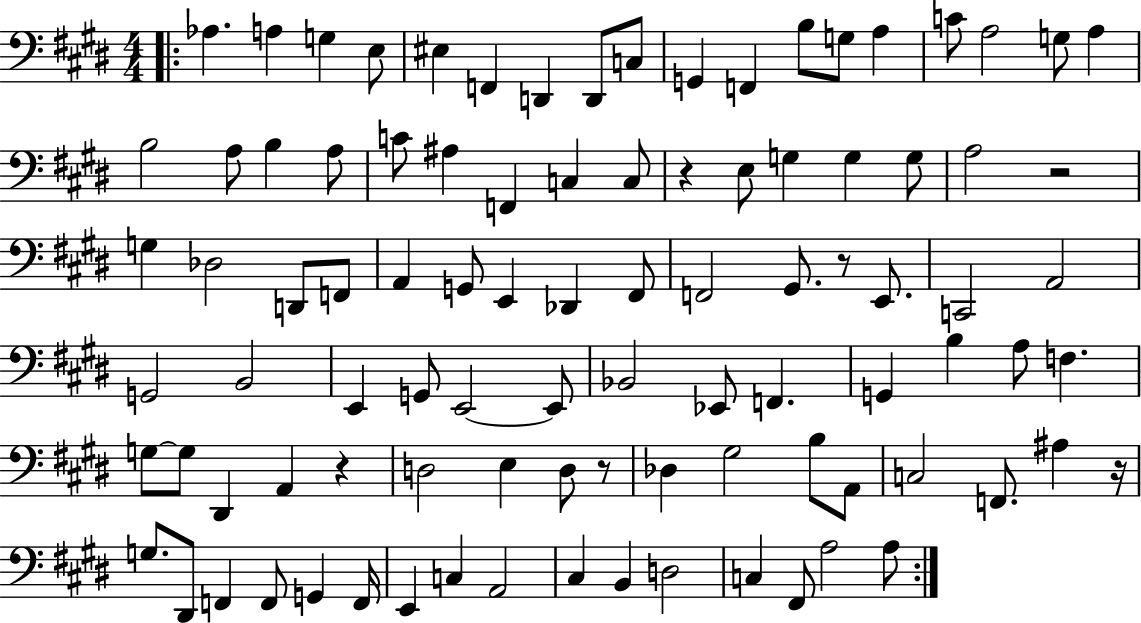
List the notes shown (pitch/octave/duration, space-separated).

Ab3/q. A3/q G3/q E3/e E#3/q F2/q D2/q D2/e C3/e G2/q F2/q B3/e G3/e A3/q C4/e A3/h G3/e A3/q B3/h A3/e B3/q A3/e C4/e A#3/q F2/q C3/q C3/e R/q E3/e G3/q G3/q G3/e A3/h R/h G3/q Db3/h D2/e F2/e A2/q G2/e E2/q Db2/q F#2/e F2/h G#2/e. R/e E2/e. C2/h A2/h G2/h B2/h E2/q G2/e E2/h E2/e Bb2/h Eb2/e F2/q. G2/q B3/q A3/e F3/q. G3/e G3/e D#2/q A2/q R/q D3/h E3/q D3/e R/e Db3/q G#3/h B3/e A2/e C3/h F2/e. A#3/q R/s G3/e. D#2/e F2/q F2/e G2/q F2/s E2/q C3/q A2/h C#3/q B2/q D3/h C3/q F#2/e A3/h A3/e